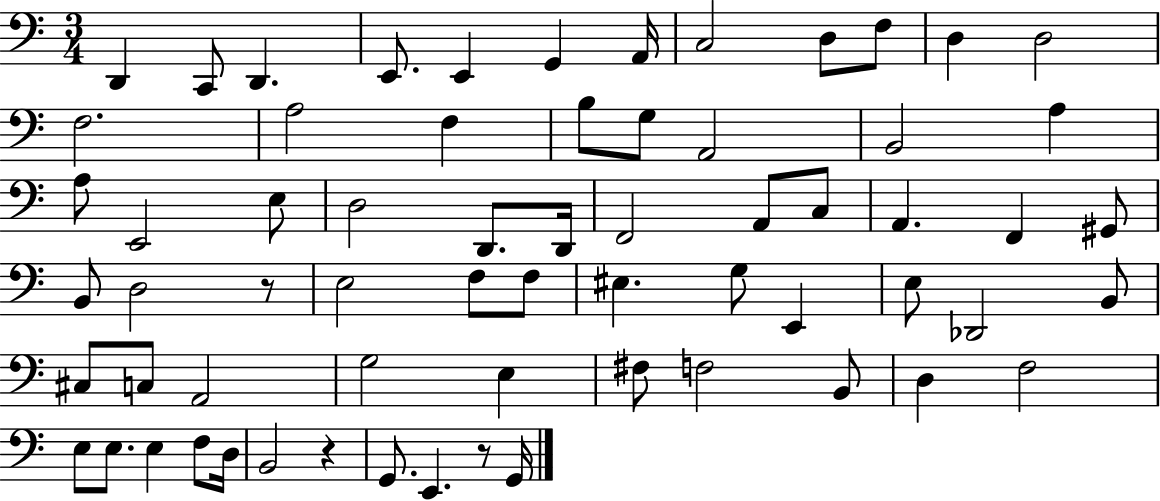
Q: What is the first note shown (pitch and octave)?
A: D2